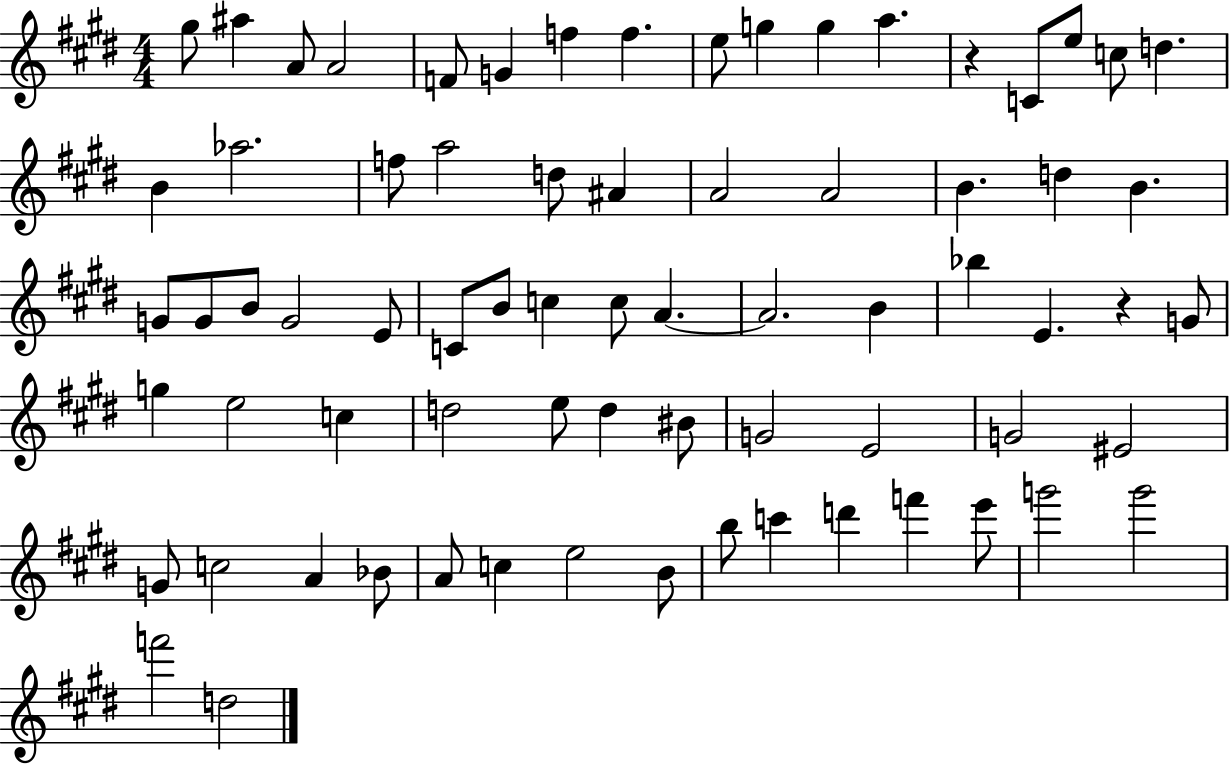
X:1
T:
M:4/4
L:1/8
K:E
g ^a2 =A =A4 | =F =G2 =f2 =f3 | e =g2 =g2 a3 | z2 =C e =c =d3 |
B2 _a6 | =f a4 =d ^A2 | A4 A4 | B3 =d2 B3 |
=G =G B =G4 E | =C B =c2 =c A3- | A6 B2 | _b2 E3 z2 =G |
=g2 e4 =c2 | =d4 e =d2 ^B | =G4 E4 | =G4 ^E4 |
=G =c4 A2 _B | A =c2 e4 B | b =c'2 =d'2 =f'2 e' | =g'4 =g'4 |
=f'4 =d4 |]